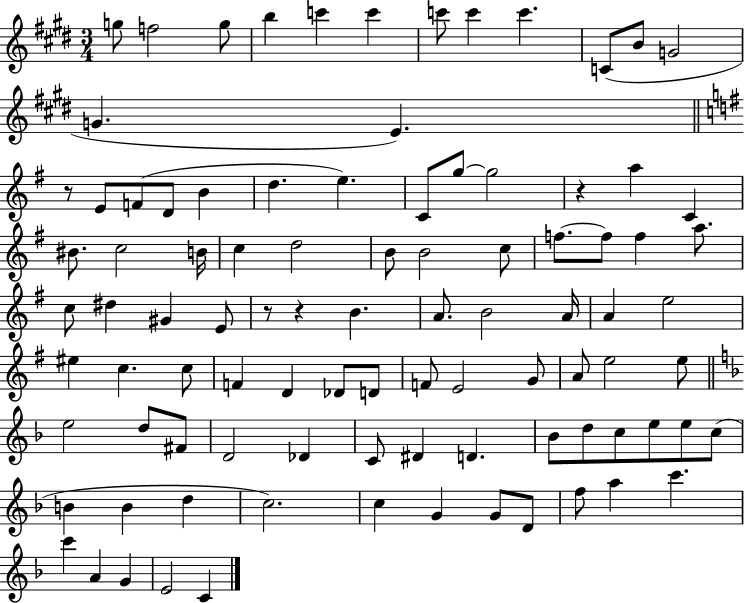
{
  \clef treble
  \numericTimeSignature
  \time 3/4
  \key e \major
  g''8 f''2 g''8 | b''4 c'''4 c'''4 | c'''8 c'''4 c'''4. | c'8( b'8 g'2 | \break g'4. e'4.) | \bar "||" \break \key e \minor r8 e'8 f'8( d'8 b'4 | d''4. e''4.) | c'8 g''8~ g''2 | r4 a''4 c'4 | \break bis'8. c''2 b'16 | c''4 d''2 | b'8 b'2 c''8 | f''8.~ f''8 f''4 a''8. | \break c''8 dis''4 gis'4 e'8 | r8 r4 b'4. | a'8. b'2 a'16 | a'4 e''2 | \break eis''4 c''4. c''8 | f'4 d'4 des'8 d'8 | f'8 e'2 g'8 | a'8 e''2 e''8 | \break \bar "||" \break \key f \major e''2 d''8 fis'8 | d'2 des'4 | c'8 dis'4 d'4. | bes'8 d''8 c''8 e''8 e''8 c''8( | \break b'4 b'4 d''4 | c''2.) | c''4 g'4 g'8 d'8 | f''8 a''4 c'''4. | \break c'''4 a'4 g'4 | e'2 c'4 | \bar "|."
}